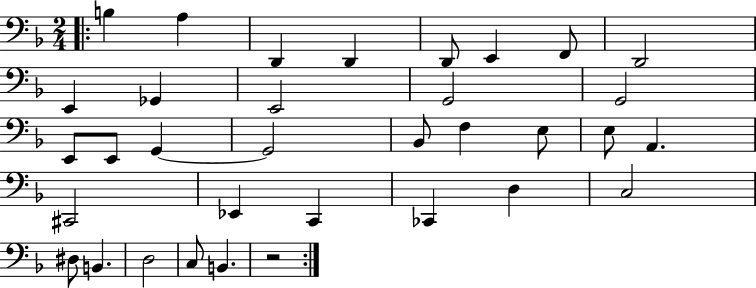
X:1
T:
M:2/4
L:1/8
K:F clef=bass
|: =B,2 A,2 | D,,2 D,,2 | D,, E,,2 F,, | D,,4 |
E,,2 _G,,2 | E,,4 | G,,4 | G,,4 |
E,, E,, G,,2- | G,,4 | B,, F,2 E, | E, A,,3 |
^C,,4 | _E,,2 C,,2 | _C,,2 D,2 | C,4 |
^D, =B,,3 | D,4 | C, =B,,3 | z4 :|